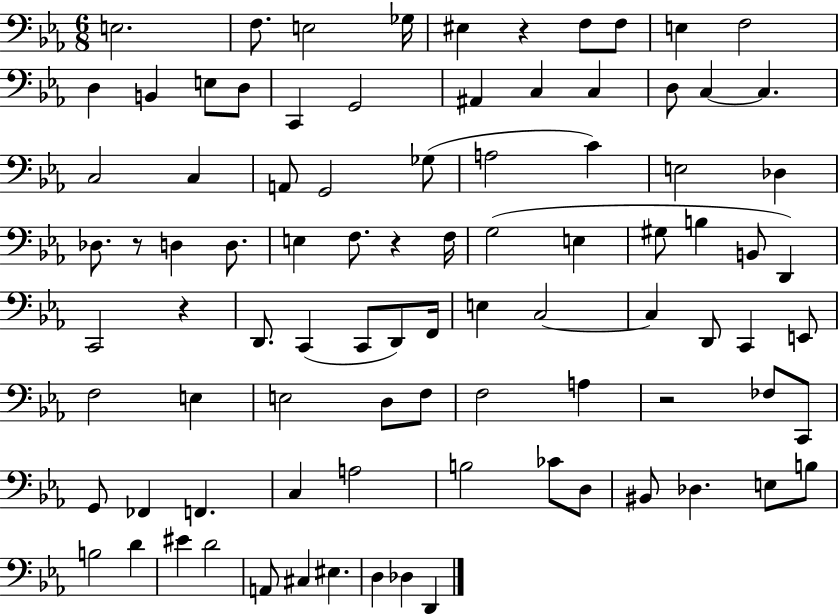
{
  \clef bass
  \numericTimeSignature
  \time 6/8
  \key ees \major
  e2. | f8. e2 ges16 | eis4 r4 f8 f8 | e4 f2 | \break d4 b,4 e8 d8 | c,4 g,2 | ais,4 c4 c4 | d8 c4~ c4. | \break c2 c4 | a,8 g,2 ges8( | a2 c'4) | e2 des4 | \break des8. r8 d4 d8. | e4 f8. r4 f16 | g2( e4 | gis8 b4 b,8 d,4) | \break c,2 r4 | d,8. c,4( c,8 d,8) f,16 | e4 c2~ | c4 d,8 c,4 e,8 | \break f2 e4 | e2 d8 f8 | f2 a4 | r2 fes8 c,8 | \break g,8 fes,4 f,4. | c4 a2 | b2 ces'8 d8 | bis,8 des4. e8 b8 | \break b2 d'4 | eis'4 d'2 | a,8 cis4 eis4. | d4 des4 d,4 | \break \bar "|."
}